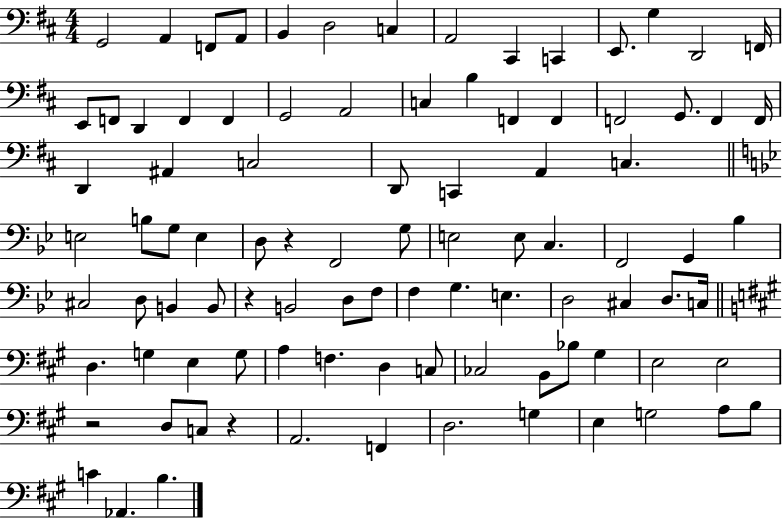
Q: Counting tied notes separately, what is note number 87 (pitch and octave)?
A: B3